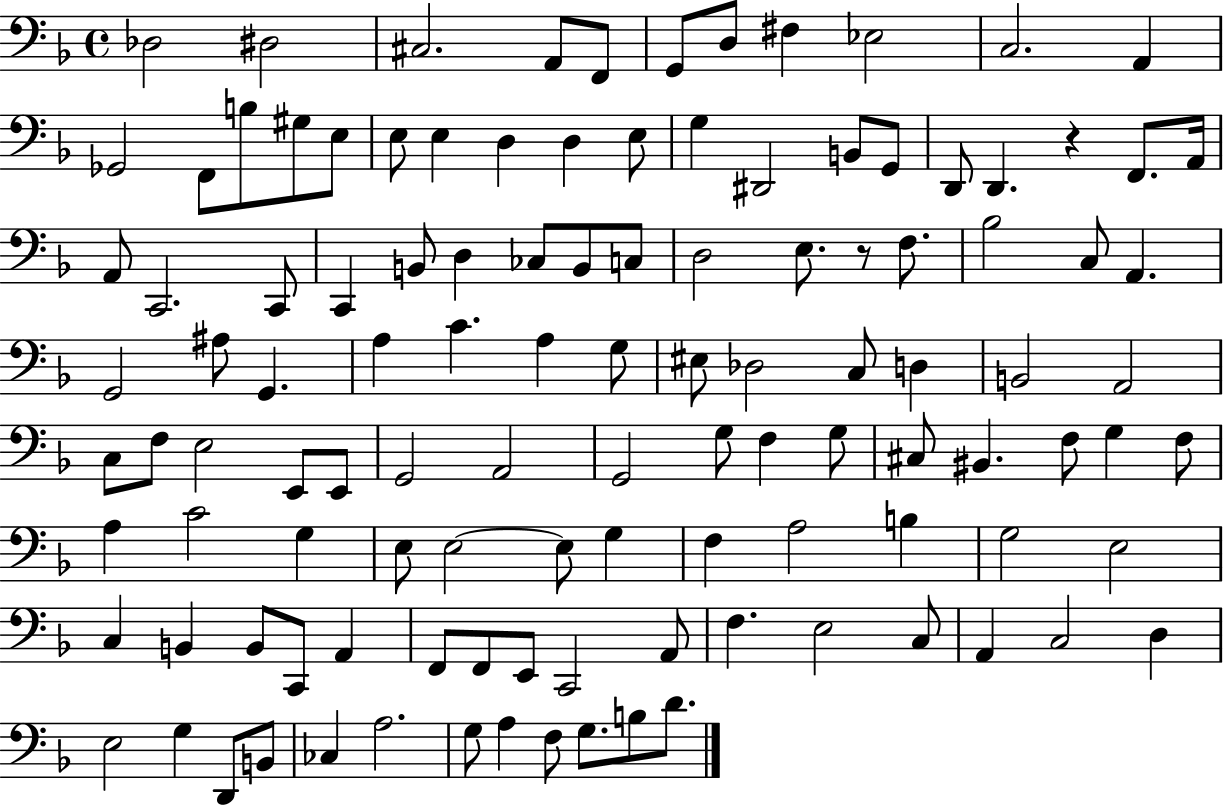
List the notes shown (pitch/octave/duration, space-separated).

Db3/h D#3/h C#3/h. A2/e F2/e G2/e D3/e F#3/q Eb3/h C3/h. A2/q Gb2/h F2/e B3/e G#3/e E3/e E3/e E3/q D3/q D3/q E3/e G3/q D#2/h B2/e G2/e D2/e D2/q. R/q F2/e. A2/s A2/e C2/h. C2/e C2/q B2/e D3/q Cb3/e B2/e C3/e D3/h E3/e. R/e F3/e. Bb3/h C3/e A2/q. G2/h A#3/e G2/q. A3/q C4/q. A3/q G3/e E#3/e Db3/h C3/e D3/q B2/h A2/h C3/e F3/e E3/h E2/e E2/e G2/h A2/h G2/h G3/e F3/q G3/e C#3/e B#2/q. F3/e G3/q F3/e A3/q C4/h G3/q E3/e E3/h E3/e G3/q F3/q A3/h B3/q G3/h E3/h C3/q B2/q B2/e C2/e A2/q F2/e F2/e E2/e C2/h A2/e F3/q. E3/h C3/e A2/q C3/h D3/q E3/h G3/q D2/e B2/e Cb3/q A3/h. G3/e A3/q F3/e G3/e. B3/e D4/e.